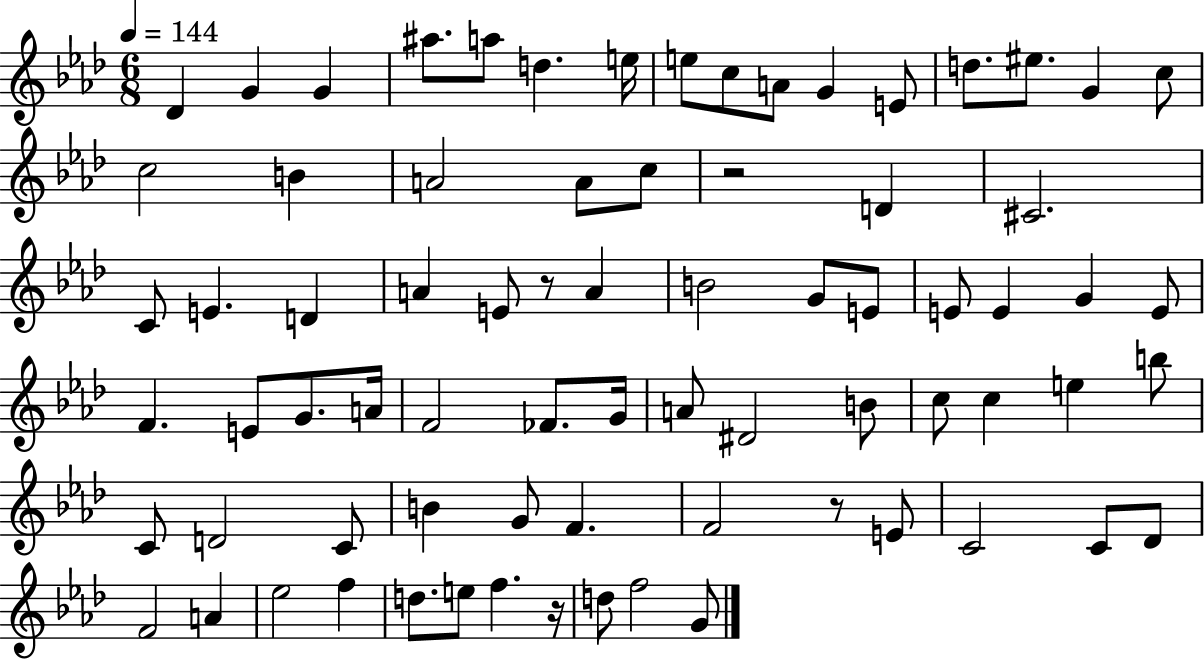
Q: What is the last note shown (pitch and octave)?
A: G4